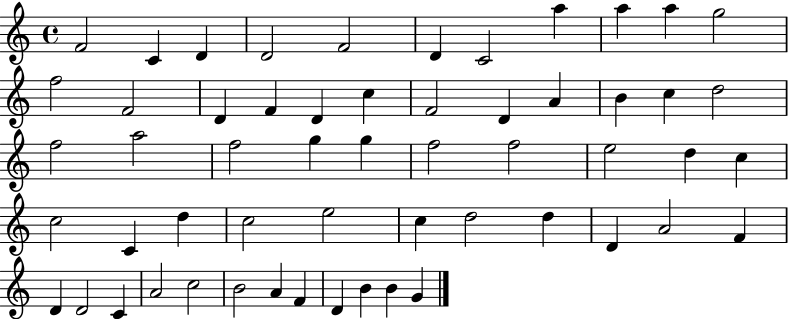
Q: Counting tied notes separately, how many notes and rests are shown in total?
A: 56